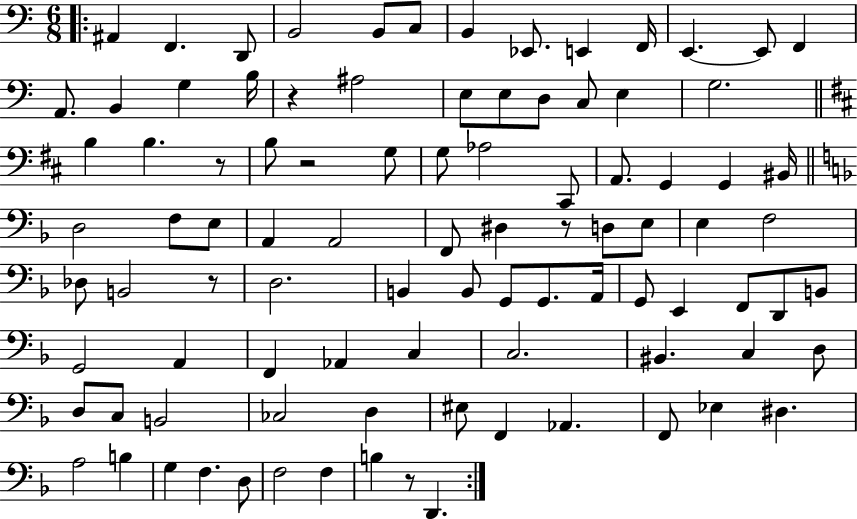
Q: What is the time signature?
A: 6/8